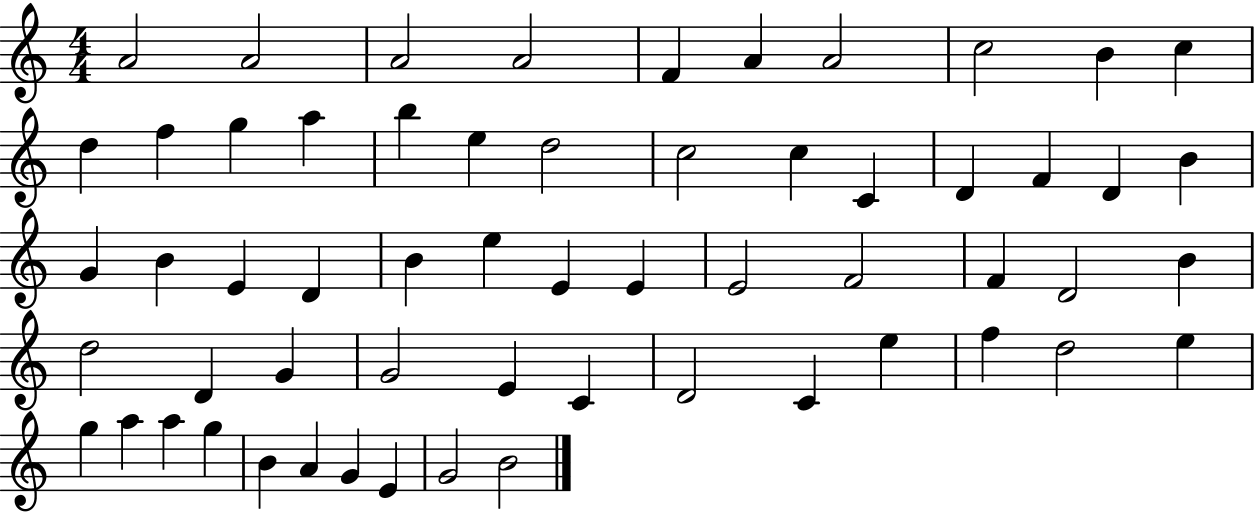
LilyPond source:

{
  \clef treble
  \numericTimeSignature
  \time 4/4
  \key c \major
  a'2 a'2 | a'2 a'2 | f'4 a'4 a'2 | c''2 b'4 c''4 | \break d''4 f''4 g''4 a''4 | b''4 e''4 d''2 | c''2 c''4 c'4 | d'4 f'4 d'4 b'4 | \break g'4 b'4 e'4 d'4 | b'4 e''4 e'4 e'4 | e'2 f'2 | f'4 d'2 b'4 | \break d''2 d'4 g'4 | g'2 e'4 c'4 | d'2 c'4 e''4 | f''4 d''2 e''4 | \break g''4 a''4 a''4 g''4 | b'4 a'4 g'4 e'4 | g'2 b'2 | \bar "|."
}